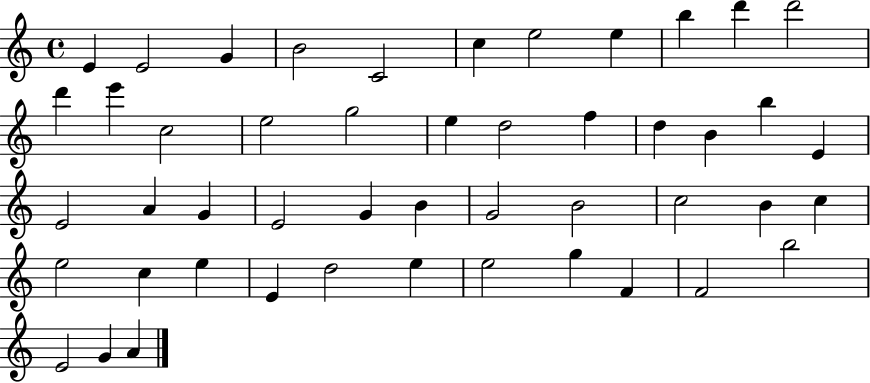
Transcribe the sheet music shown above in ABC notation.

X:1
T:
M:C
L:1/8
K:C
E2 E4 G2 | B4 C4 | c2 e4 e2 | b2 d'2 d'4 |
d'2 e'2 c4 | e4 g4 | e2 d4 f2 | d2 B2 b2 E2 |
E4 A2 G2 | E4 G2 B2 | G4 B4 | c4 B2 c2 |
e4 c2 e2 | E2 d4 e2 | e4 g2 F2 | F4 b4 |
E4 G2 A2 |]